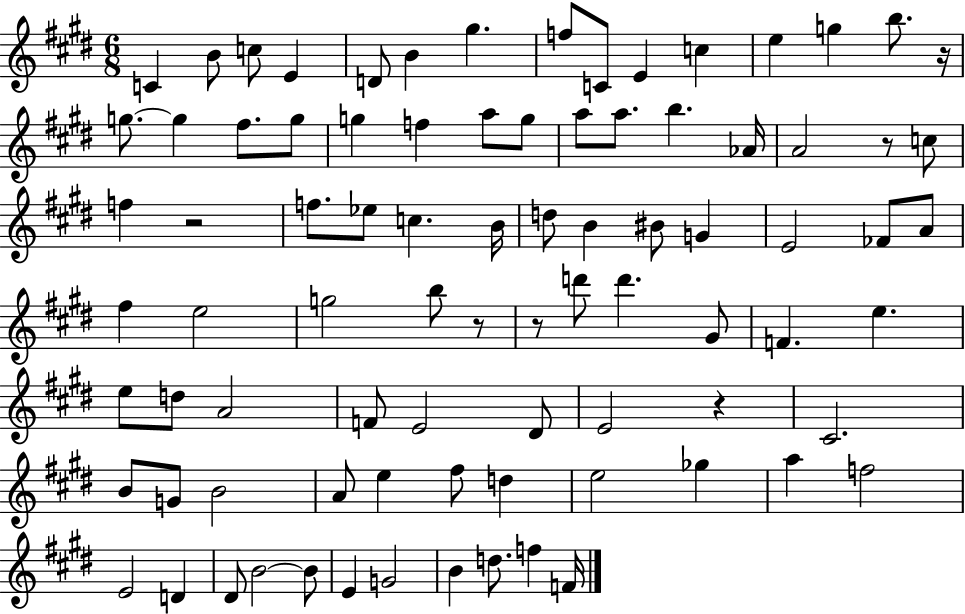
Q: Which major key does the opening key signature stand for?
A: E major